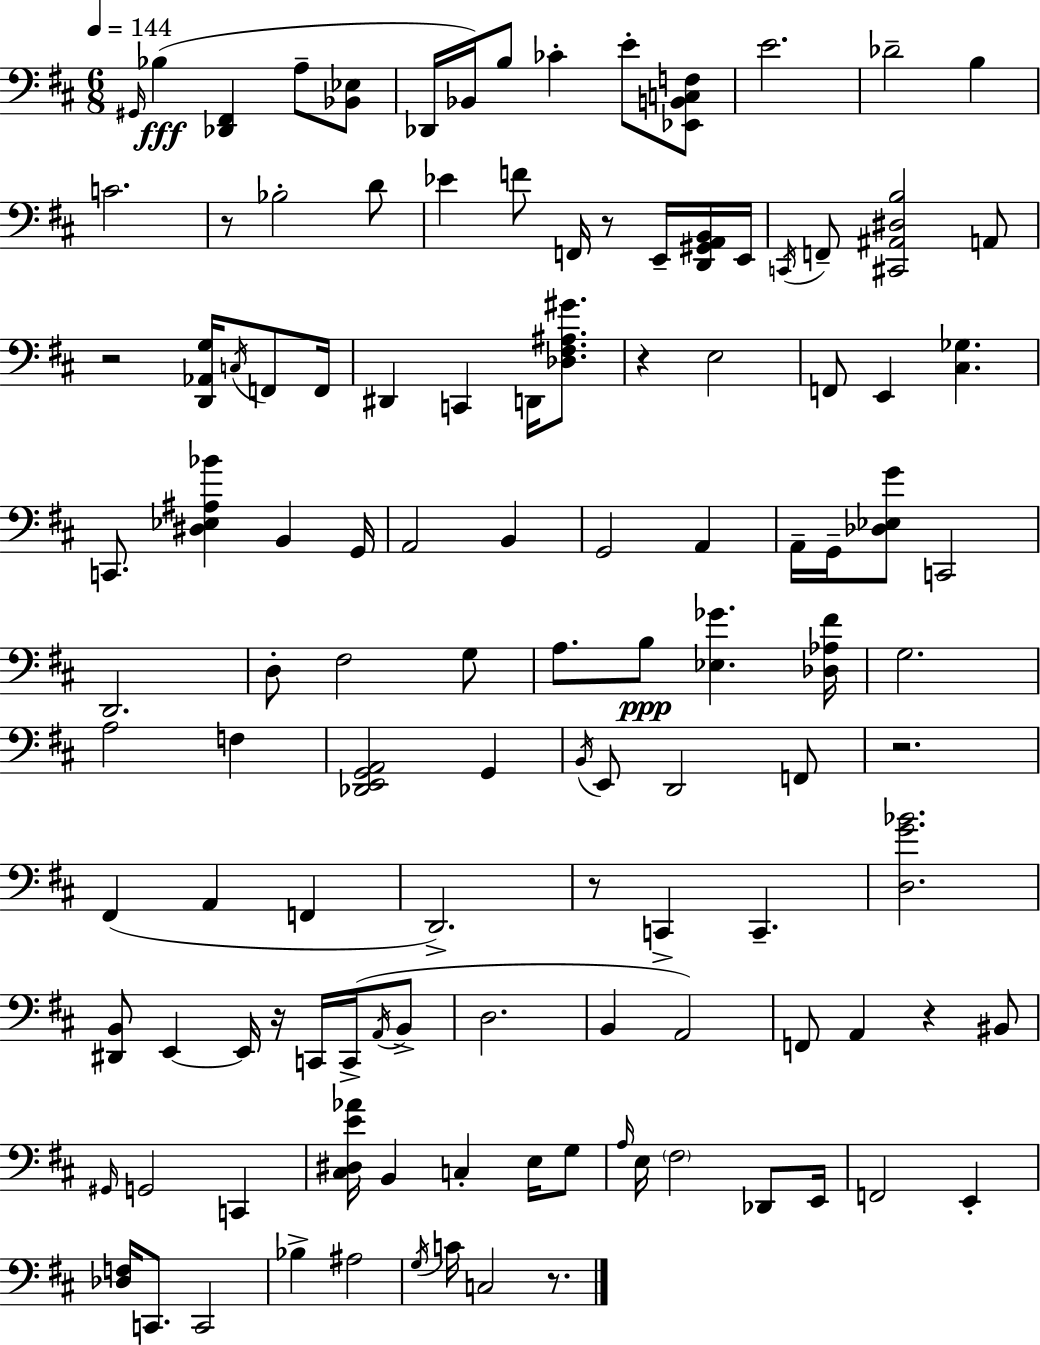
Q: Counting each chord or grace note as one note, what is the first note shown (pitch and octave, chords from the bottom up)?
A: G#2